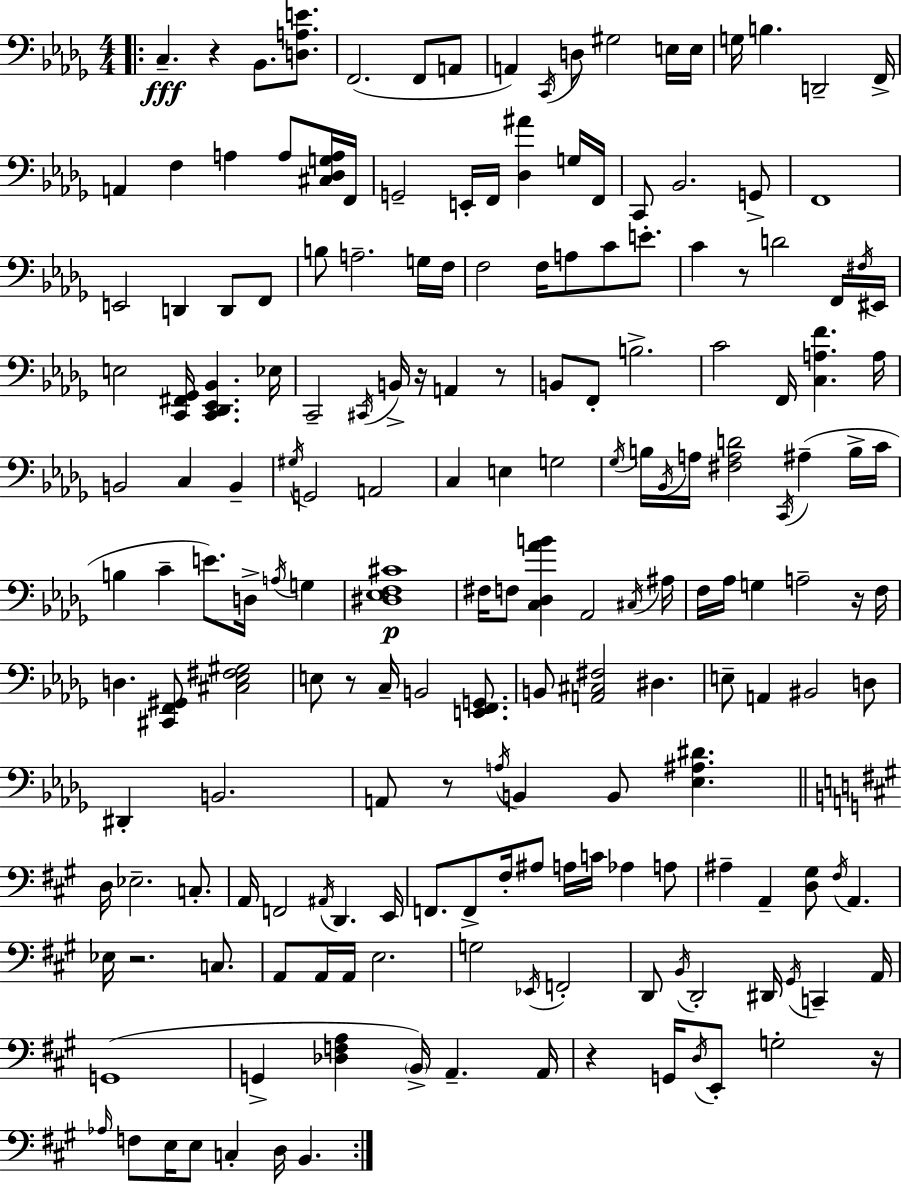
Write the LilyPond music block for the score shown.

{
  \clef bass
  \numericTimeSignature
  \time 4/4
  \key bes \minor
  \repeat volta 2 { \bar ".|:" c4.--\fff r4 bes,8. <d a e'>8. | f,2.( f,8 a,8 | a,4) \acciaccatura { c,16 } d8 gis2 e16 e16 | g16 b4. d,2-- f,16-> | \break a,4 f4 a4 a8 <cis des g a>16 f,16 | g,2-- e,16-. f,16 <des ais'>4 g16 f,16 | c,8 bes,2. g,8-> | f,1 | \break e,2 d,4 d,8 f,8 | b8 a2.-- g16 f16 | f2 f16 a8 c'8 e'8.-. | c'4 r8 d'2 f,16 \acciaccatura { fis16 } eis,16 | \break e2 <c, fis, ges,>16 <c, des, ees, bes,>4. ees16 | c,2-- \acciaccatura { cis,16 } b,16-> r16 a,4 r8 | b,8 f,8-. b2.-> | c'2 f,16 <c a f'>4. a16 | \break b,2 c4 b,4-- | \acciaccatura { gis16 } g,2 a,2 | c4 e4 g2 | \acciaccatura { ges16 } b16 \acciaccatura { bes,16 } a16 <fis a d'>2 \acciaccatura { c,16 } ais4--( b16-> c'16 | \break b4 c'4-- e'8.) d16-> \acciaccatura { a16 } g4 | <dis ees f cis'>1\p | fis16 f8 <c des aes' b'>4 aes,2 \acciaccatura { cis16 } ais16 | f16 aes16 g4 a2-- r16 f16 | \break d4. <cis, f, gis,>8 <cis ees fis gis>2 | e8 r8 c16-- b,2 <e, f, g,>8. | b,8 <a, cis fis>2 dis4. | e8-- a,4 bis,2 d8 | \break dis,4-. b,2. | a,8 r8 \acciaccatura { a16 } b,4 b,8 <ees ais dis'>4. | \bar "||" \break \key a \major d16 ees2.-- c8.-. | a,16 f,2 \acciaccatura { ais,16 } d,4. e,16 | f,8. f,8-> fis16-. ais8 a16 c'16 aes4 a8 | ais4-- a,4-- <d gis>8 \acciaccatura { fis16 } a,4. | \break ees16 r2. c8. | a,8 a,16 a,16 e2. | g2 \acciaccatura { ees,16 } f,2-. | d,8 \acciaccatura { b,16 } d,2-. dis,16 \acciaccatura { gis,16 } c,4-- a,16 | \break g,1( | g,4-> <des f a>4 \parenthesize b,16->) a,4.-- a,16 | r4 g,16 \acciaccatura { d16 } e,8-. g2-. r16 | \grace { aes16 } f8 e16 e8 c4-. d16 b,4. | \break }
}